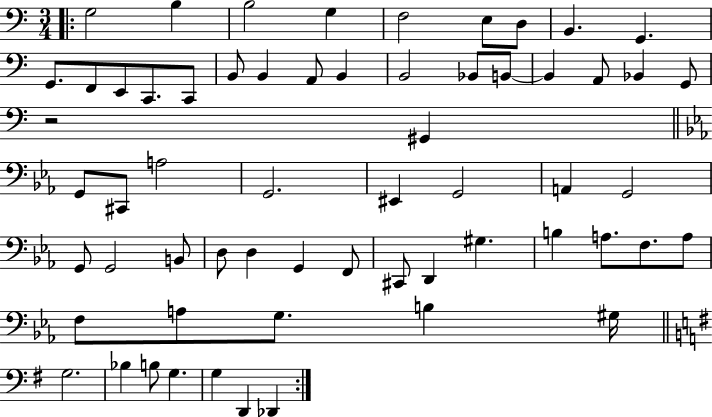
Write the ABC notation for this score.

X:1
T:
M:3/4
L:1/8
K:C clef=bass
|: G,4 B,2 | B,4 G,2 | F,4 E, D, | B,,3 G,,3 |
G,,3/2 F,, E,, C,,3/2 C,, | B,, B,,2 A,, B,,2 | B,,4 _B,, =B,,- | B,,2 A,, _B,,2 G,, |
z4 ^G,,2 ||
K:Eb clef=bass
G,, ^C,, =A,4 | G,,6 | ^E,,2 G,,4 | =A,,2 G,,4 |
G,, G,,4 =B,, | D, D,2 G,,2 F,, | ^C,, D,,2 ^G,3 | =B,2 =A,3/2 F,3/2 =A, |
F, =A, G,3/2 =B,2 ^G,/2 ||
K:Em clef=bass
G,6 | _B,2 =B, G,3 | G,2 D,,2 _D,,2 :|